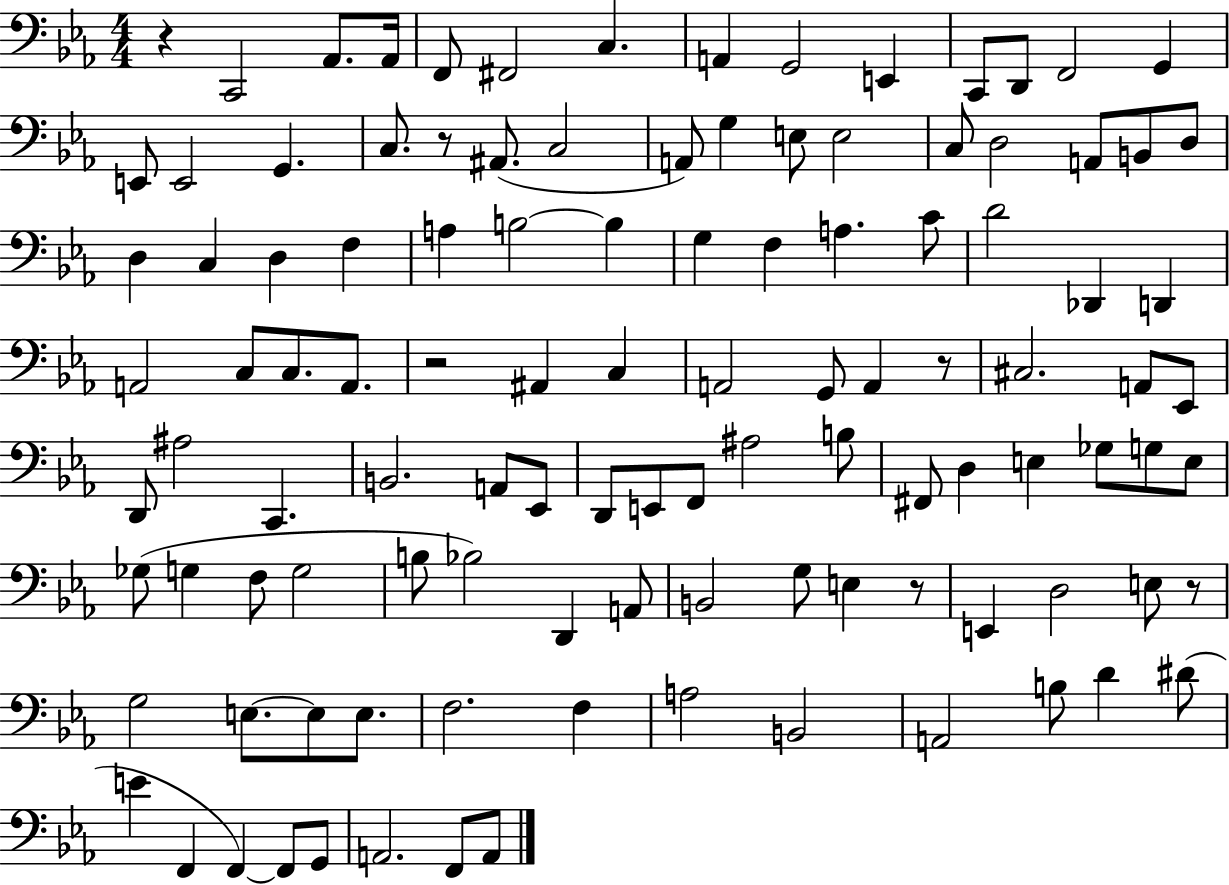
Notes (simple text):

R/q C2/h Ab2/e. Ab2/s F2/e F#2/h C3/q. A2/q G2/h E2/q C2/e D2/e F2/h G2/q E2/e E2/h G2/q. C3/e. R/e A#2/e. C3/h A2/e G3/q E3/e E3/h C3/e D3/h A2/e B2/e D3/e D3/q C3/q D3/q F3/q A3/q B3/h B3/q G3/q F3/q A3/q. C4/e D4/h Db2/q D2/q A2/h C3/e C3/e. A2/e. R/h A#2/q C3/q A2/h G2/e A2/q R/e C#3/h. A2/e Eb2/e D2/e A#3/h C2/q. B2/h. A2/e Eb2/e D2/e E2/e F2/e A#3/h B3/e F#2/e D3/q E3/q Gb3/e G3/e E3/e Gb3/e G3/q F3/e G3/h B3/e Bb3/h D2/q A2/e B2/h G3/e E3/q R/e E2/q D3/h E3/e R/e G3/h E3/e. E3/e E3/e. F3/h. F3/q A3/h B2/h A2/h B3/e D4/q D#4/e E4/q F2/q F2/q F2/e G2/e A2/h. F2/e A2/e